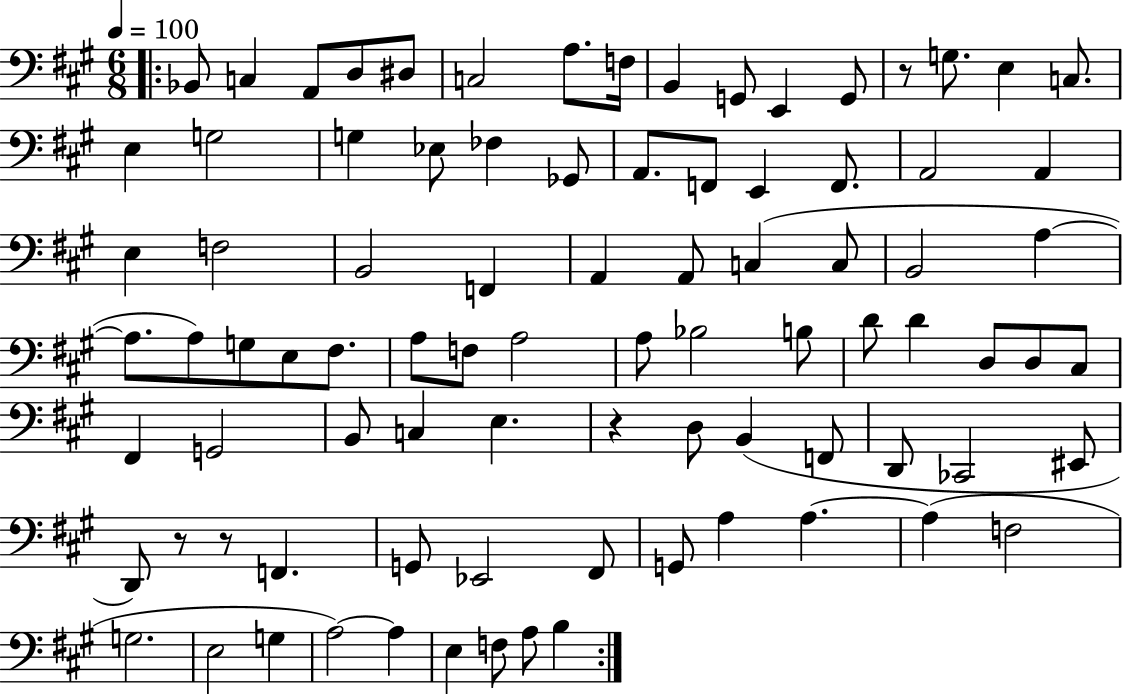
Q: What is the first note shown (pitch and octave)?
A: Bb2